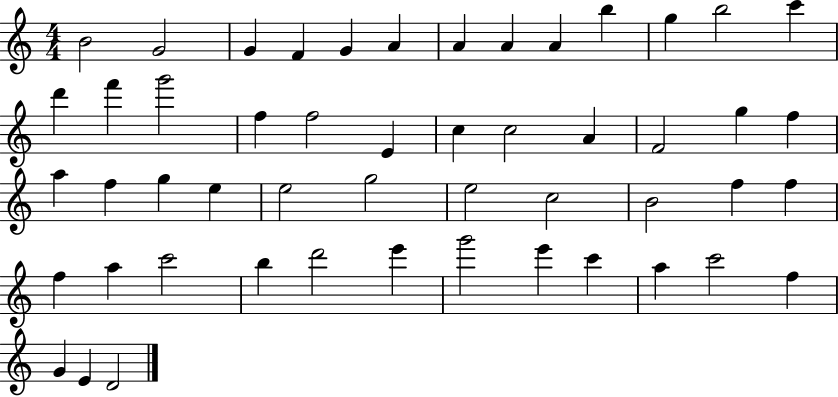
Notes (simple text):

B4/h G4/h G4/q F4/q G4/q A4/q A4/q A4/q A4/q B5/q G5/q B5/h C6/q D6/q F6/q G6/h F5/q F5/h E4/q C5/q C5/h A4/q F4/h G5/q F5/q A5/q F5/q G5/q E5/q E5/h G5/h E5/h C5/h B4/h F5/q F5/q F5/q A5/q C6/h B5/q D6/h E6/q G6/h E6/q C6/q A5/q C6/h F5/q G4/q E4/q D4/h